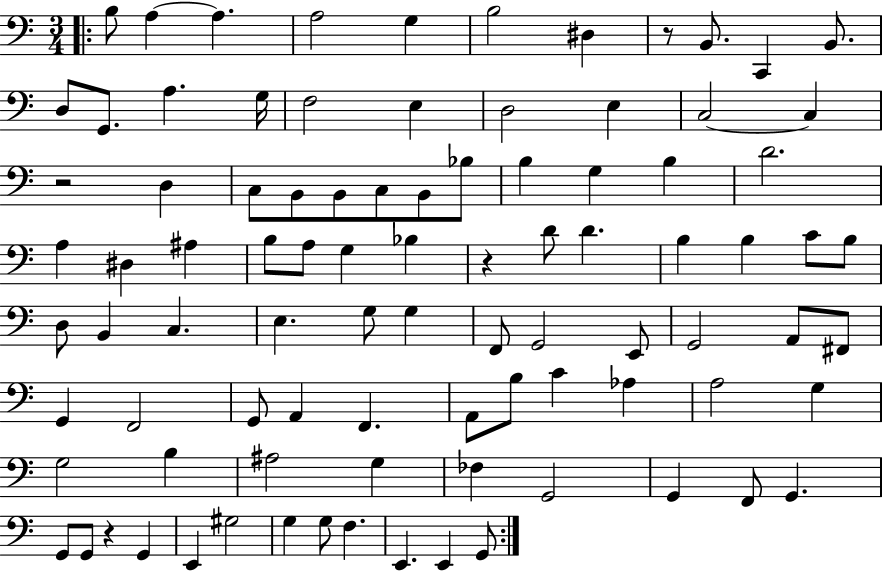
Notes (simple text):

B3/e A3/q A3/q. A3/h G3/q B3/h D#3/q R/e B2/e. C2/q B2/e. D3/e G2/e. A3/q. G3/s F3/h E3/q D3/h E3/q C3/h C3/q R/h D3/q C3/e B2/e B2/e C3/e B2/e Bb3/e B3/q G3/q B3/q D4/h. A3/q D#3/q A#3/q B3/e A3/e G3/q Bb3/q R/q D4/e D4/q. B3/q B3/q C4/e B3/e D3/e B2/q C3/q. E3/q. G3/e G3/q F2/e G2/h E2/e G2/h A2/e F#2/e G2/q F2/h G2/e A2/q F2/q. A2/e B3/e C4/q Ab3/q A3/h G3/q G3/h B3/q A#3/h G3/q Fb3/q G2/h G2/q F2/e G2/q. G2/e G2/e R/q G2/q E2/q G#3/h G3/q G3/e F3/q. E2/q. E2/q G2/e